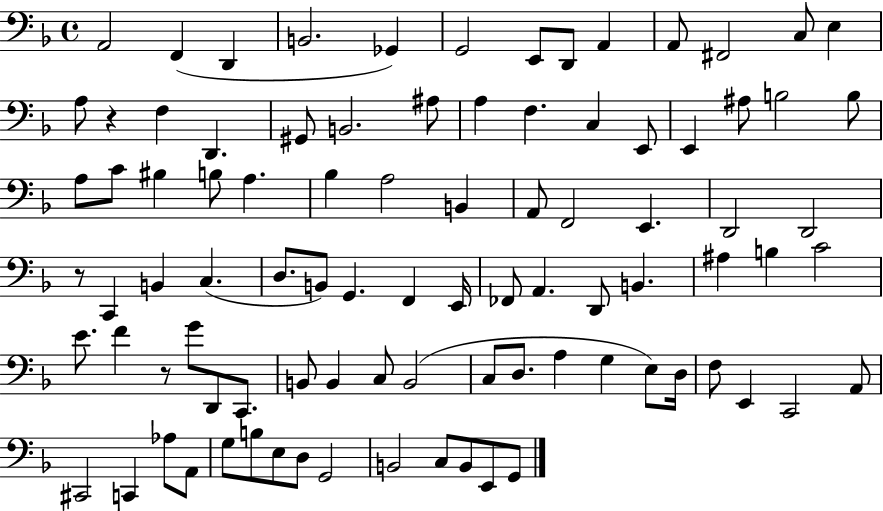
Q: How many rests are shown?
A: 3